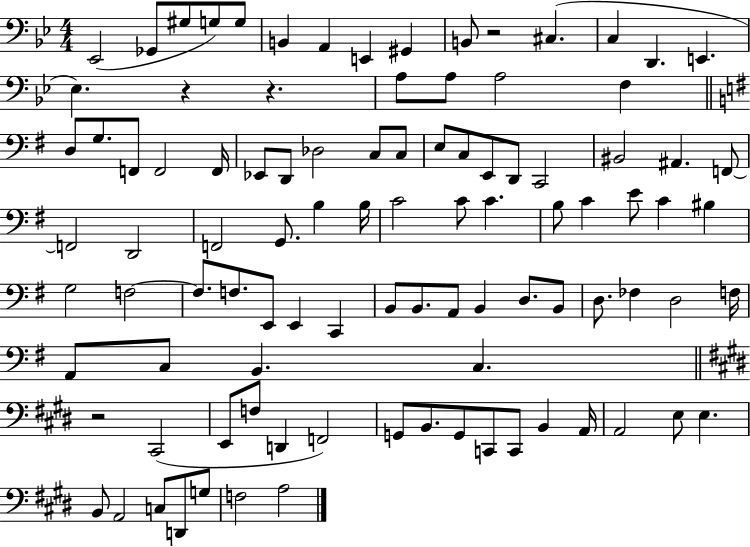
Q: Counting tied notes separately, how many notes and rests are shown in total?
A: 98